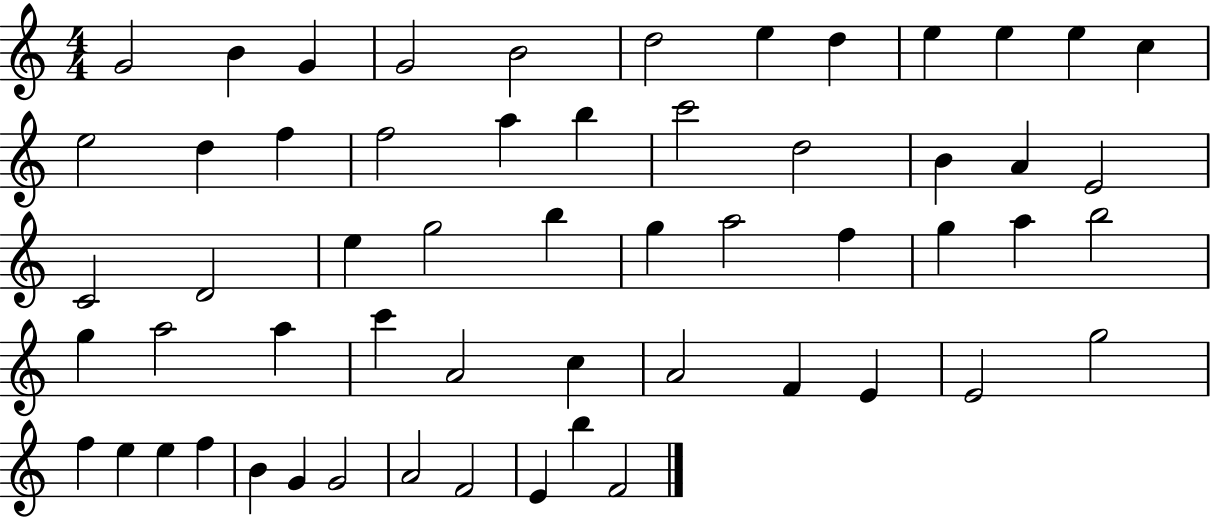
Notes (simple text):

G4/h B4/q G4/q G4/h B4/h D5/h E5/q D5/q E5/q E5/q E5/q C5/q E5/h D5/q F5/q F5/h A5/q B5/q C6/h D5/h B4/q A4/q E4/h C4/h D4/h E5/q G5/h B5/q G5/q A5/h F5/q G5/q A5/q B5/h G5/q A5/h A5/q C6/q A4/h C5/q A4/h F4/q E4/q E4/h G5/h F5/q E5/q E5/q F5/q B4/q G4/q G4/h A4/h F4/h E4/q B5/q F4/h